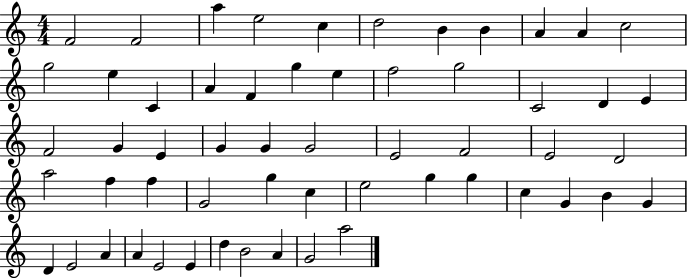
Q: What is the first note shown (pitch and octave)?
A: F4